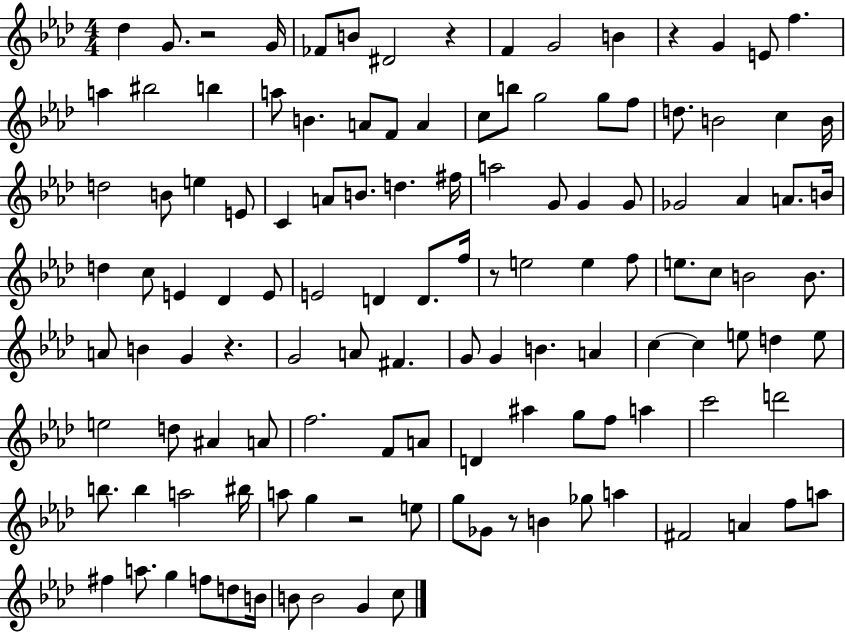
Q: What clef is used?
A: treble